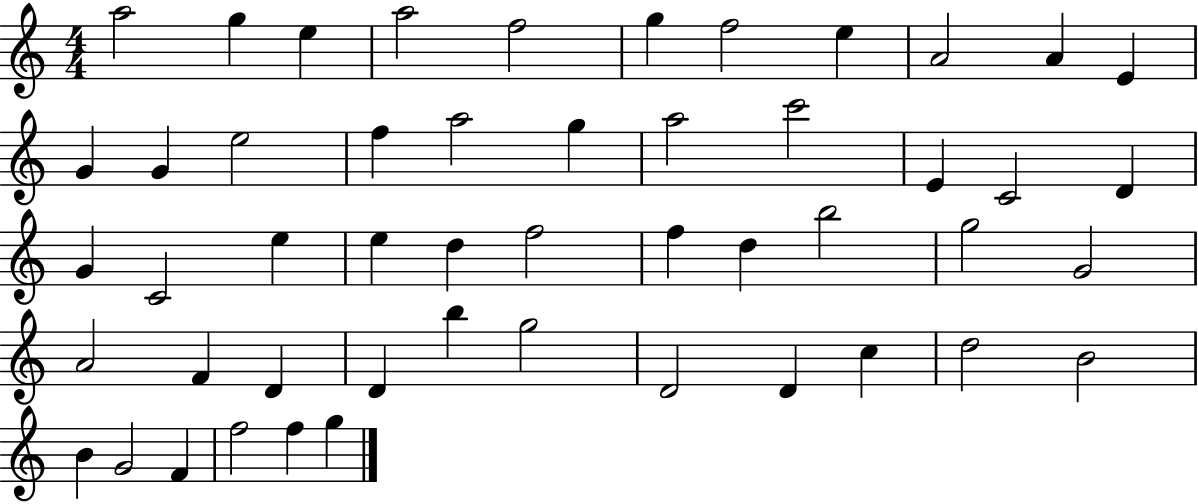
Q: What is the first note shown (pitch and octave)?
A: A5